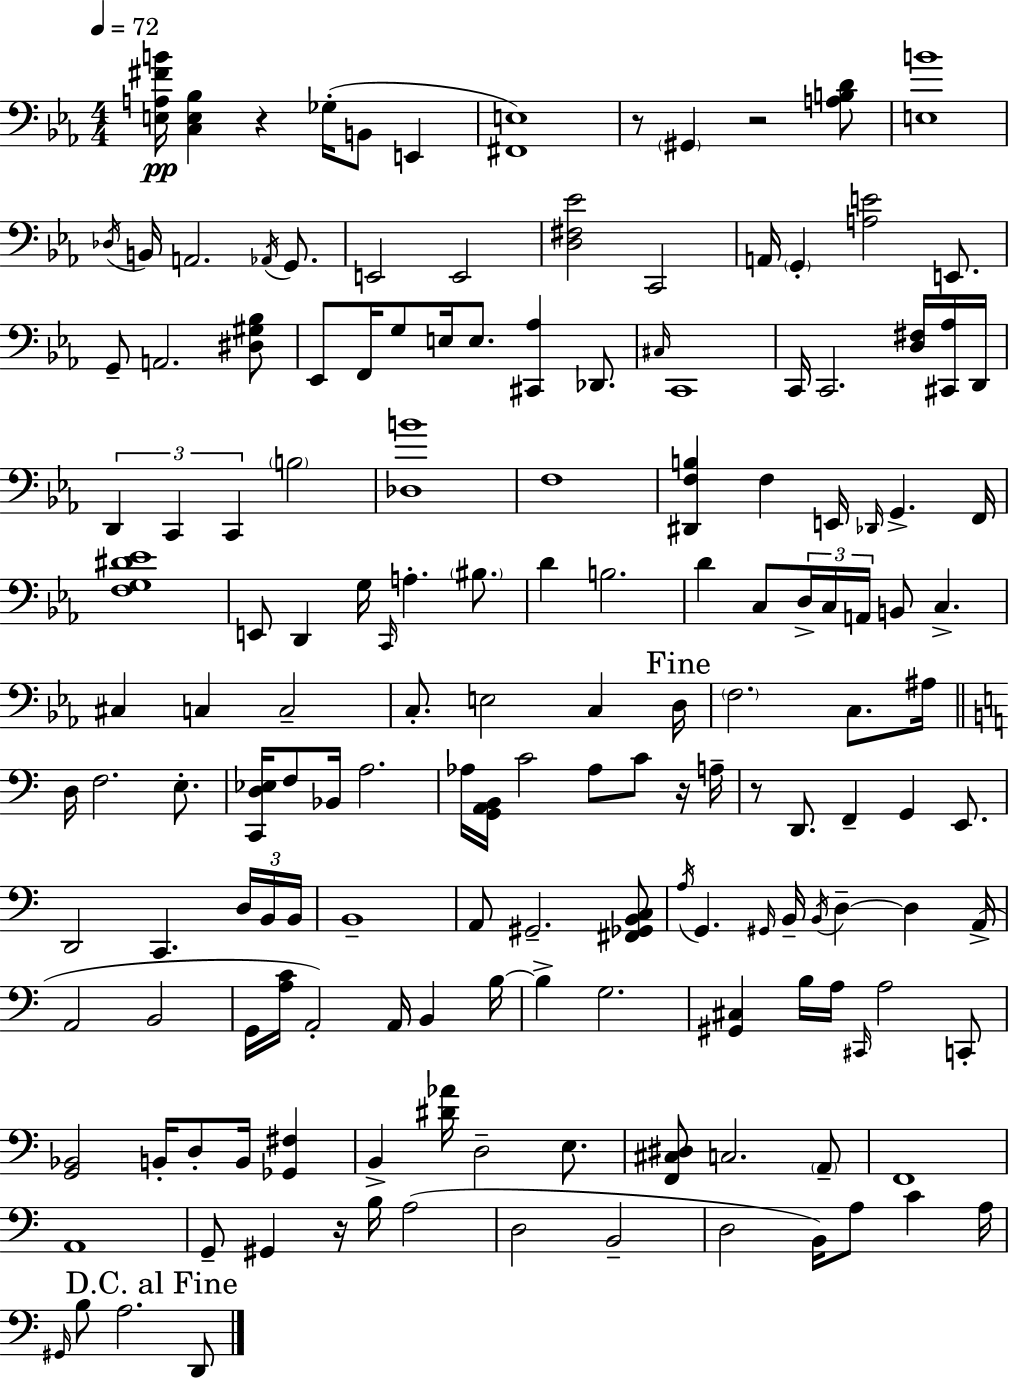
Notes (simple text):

[E3,A3,F#4,B4]/s [C3,E3,Bb3]/q R/q Gb3/s B2/e E2/q [F#2,E3]/w R/e G#2/q R/h [A3,B3,D4]/e [E3,B4]/w {Db3/s} B2/s A2/h. {Ab2/s} G2/e. E2/h E2/h [D3,F#3,Eb4]/h C2/h A2/s G2/q [A3,E4]/h E2/e. G2/e A2/h. [D#3,G#3,Bb3]/e Eb2/e F2/s G3/e E3/s E3/e. [C#2,Ab3]/q Db2/e. {C#3/s} C2/w C2/s C2/h. [D3,F#3]/s [C#2,Ab3]/s D2/s 3(D2/q C2/q C2/q) B3/h [Db3,B4]/w F3/w [D#2,F3,B3]/q F3/q E2/s {Db2/s} G2/q. F2/s [F3,G3,D#4,Eb4]/w E2/e D2/q G3/s {C2/s} A3/q. B#3/e. D4/q B3/h. D4/q C3/e 3(D3/s C3/s A2/s) B2/e C3/q. C#3/q C3/q C3/h C3/e. E3/h C3/q D3/s F3/h. C3/e. A#3/s D3/s F3/h. E3/e. [C2,D3,Eb3]/s F3/e Bb2/s A3/h. Ab3/s [G2,A2,B2]/s C4/h Ab3/e C4/e R/s A3/s R/e D2/e. F2/q G2/q E2/e. D2/h C2/q. 3(D3/s B2/s B2/s) B2/w A2/e G#2/h. [F#2,Gb2,B2,C3]/e {A3/s} G2/q. {G#2/s} B2/s {B2/s} D3/q D3/q A2/s A2/h B2/h G2/s [A3,C4]/s A2/h A2/s B2/q B3/s B3/q G3/h. [G#2,C#3]/q B3/s A3/s {C#2/s} A3/h C2/e [G2,Bb2]/h B2/s D3/e B2/s [Gb2,F#3]/q B2/q [D#4,Ab4]/s D3/h E3/e. [F2,C#3,D#3]/e C3/h. A2/e F2/w A2/w G2/e G#2/q R/s B3/s A3/h D3/h B2/h D3/h B2/s A3/e C4/q A3/s {G#2/s} B3/e A3/h. D2/e